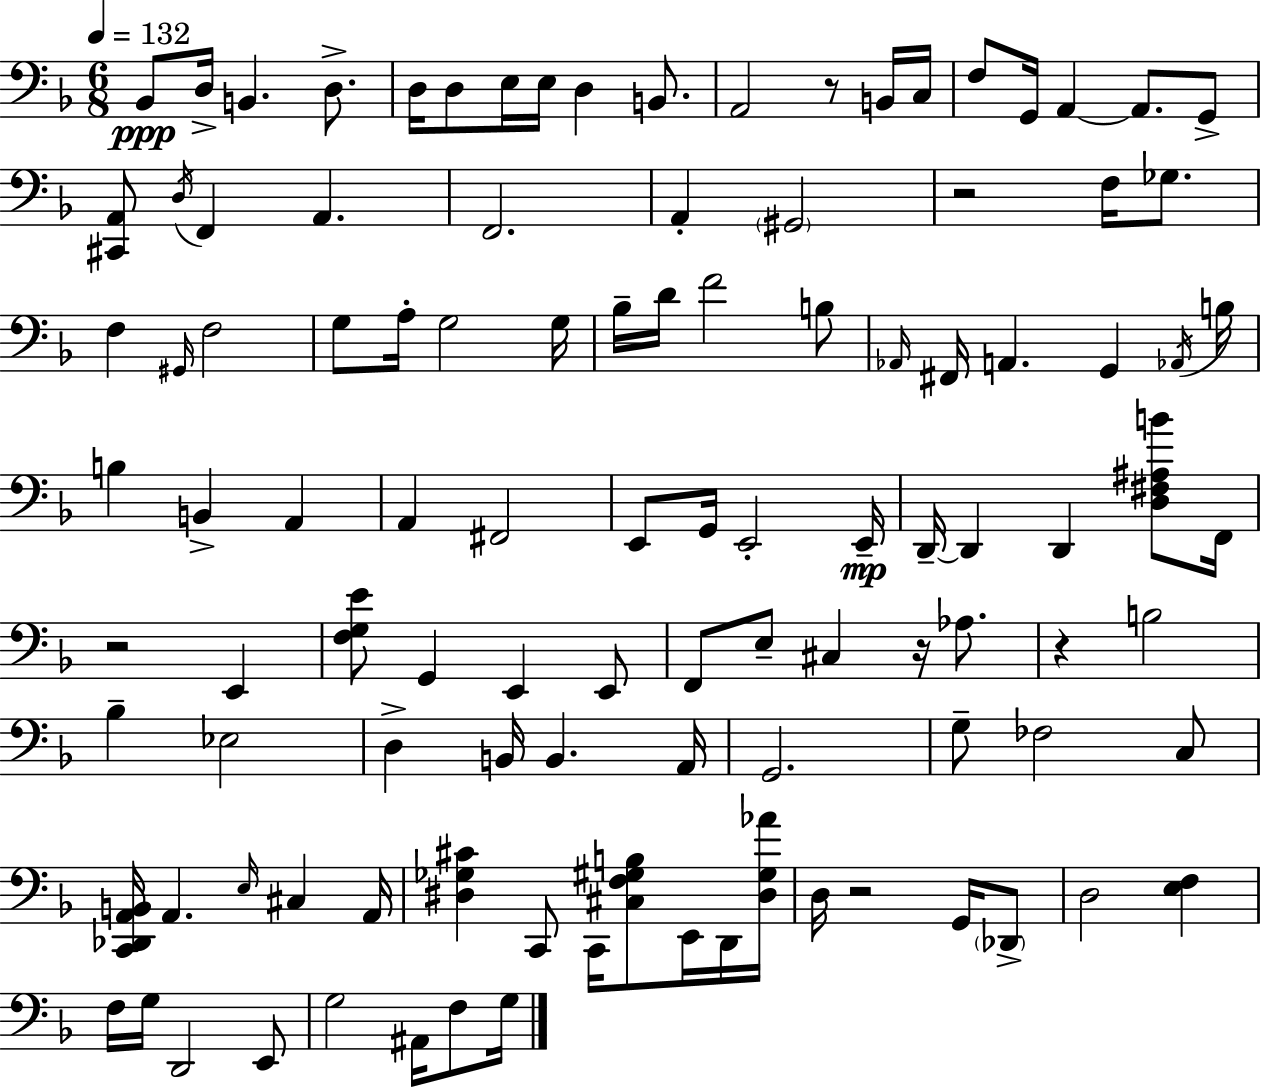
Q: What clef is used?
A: bass